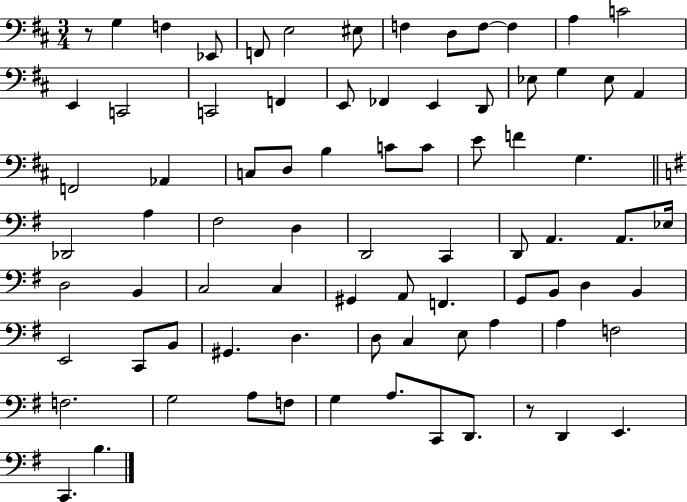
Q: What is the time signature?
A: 3/4